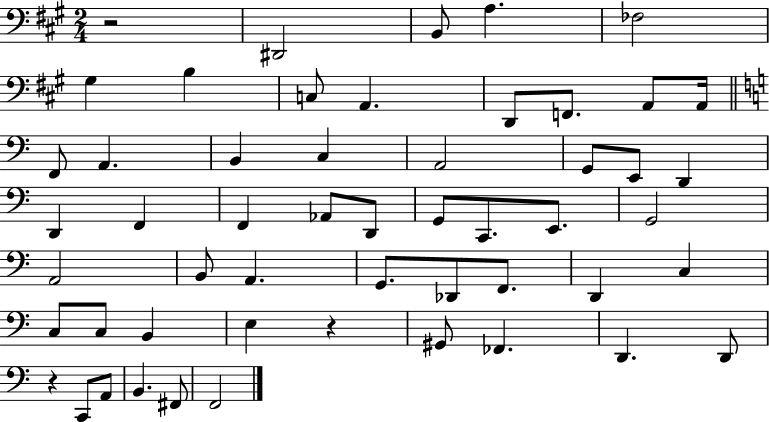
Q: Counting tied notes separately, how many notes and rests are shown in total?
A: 53